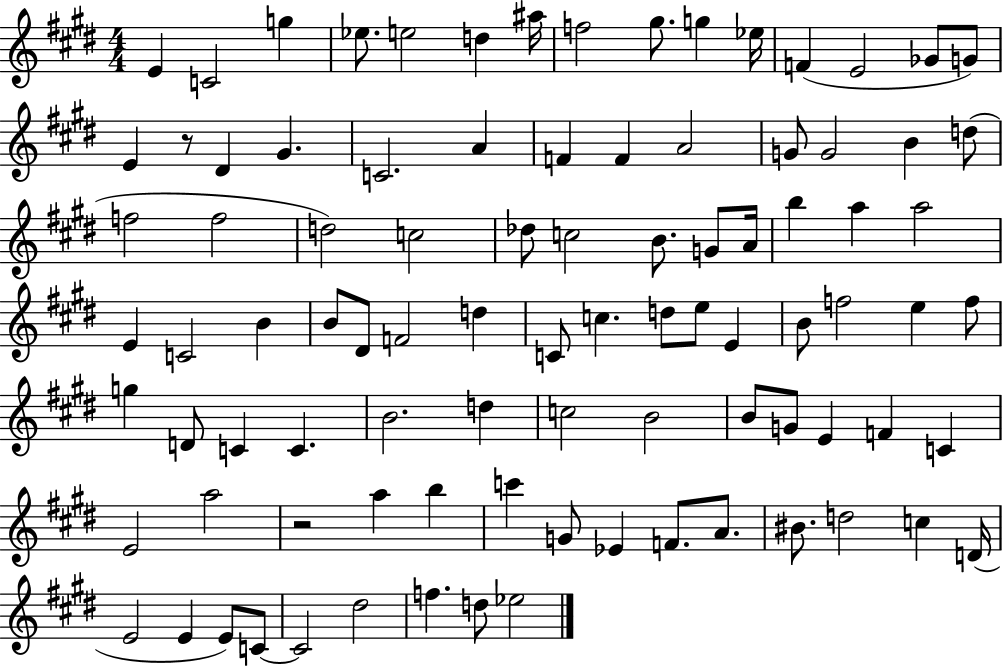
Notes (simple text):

E4/q C4/h G5/q Eb5/e. E5/h D5/q A#5/s F5/h G#5/e. G5/q Eb5/s F4/q E4/h Gb4/e G4/e E4/q R/e D#4/q G#4/q. C4/h. A4/q F4/q F4/q A4/h G4/e G4/h B4/q D5/e F5/h F5/h D5/h C5/h Db5/e C5/h B4/e. G4/e A4/s B5/q A5/q A5/h E4/q C4/h B4/q B4/e D#4/e F4/h D5/q C4/e C5/q. D5/e E5/e E4/q B4/e F5/h E5/q F5/e G5/q D4/e C4/q C4/q. B4/h. D5/q C5/h B4/h B4/e G4/e E4/q F4/q C4/q E4/h A5/h R/h A5/q B5/q C6/q G4/e Eb4/q F4/e. A4/e. B#4/e. D5/h C5/q D4/s E4/h E4/q E4/e C4/e C4/h D#5/h F5/q. D5/e Eb5/h